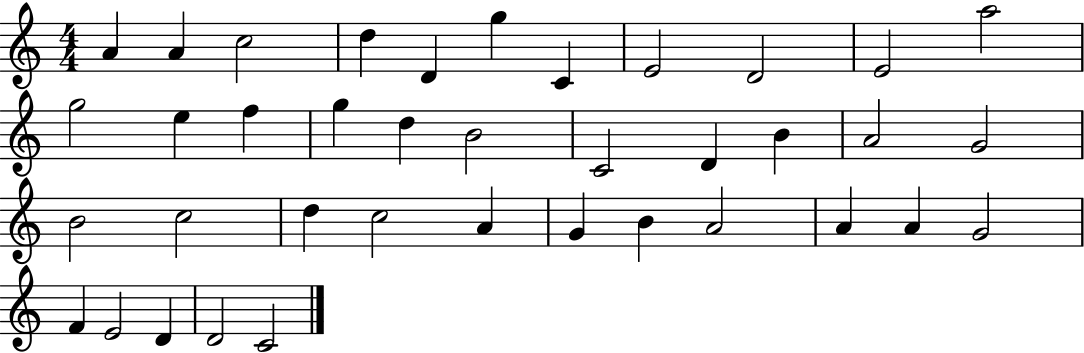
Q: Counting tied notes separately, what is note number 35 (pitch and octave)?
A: E4